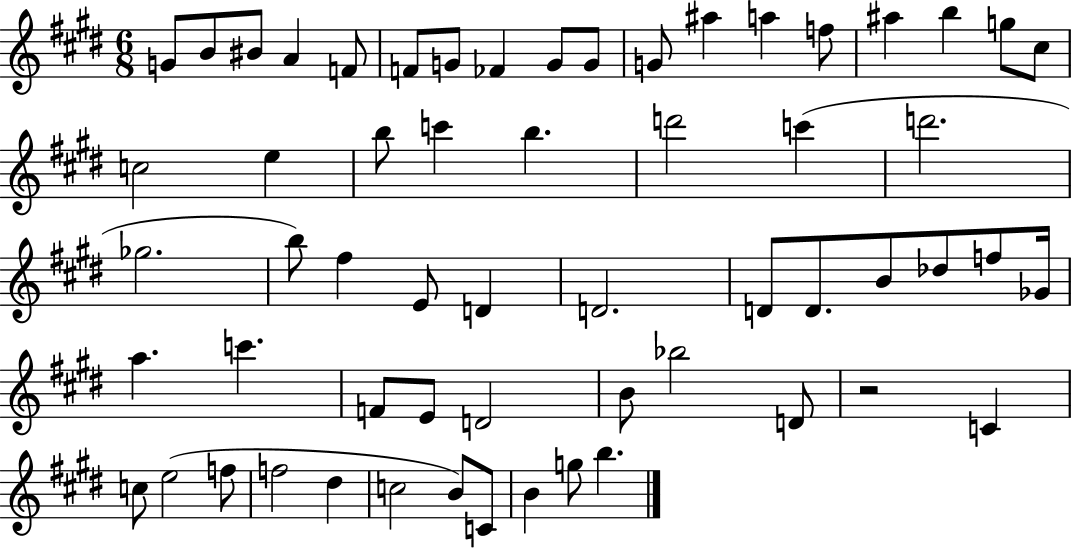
{
  \clef treble
  \numericTimeSignature
  \time 6/8
  \key e \major
  g'8 b'8 bis'8 a'4 f'8 | f'8 g'8 fes'4 g'8 g'8 | g'8 ais''4 a''4 f''8 | ais''4 b''4 g''8 cis''8 | \break c''2 e''4 | b''8 c'''4 b''4. | d'''2 c'''4( | d'''2. | \break ges''2. | b''8) fis''4 e'8 d'4 | d'2. | d'8 d'8. b'8 des''8 f''8 ges'16 | \break a''4. c'''4. | f'8 e'8 d'2 | b'8 bes''2 d'8 | r2 c'4 | \break c''8 e''2( f''8 | f''2 dis''4 | c''2 b'8) c'8 | b'4 g''8 b''4. | \break \bar "|."
}